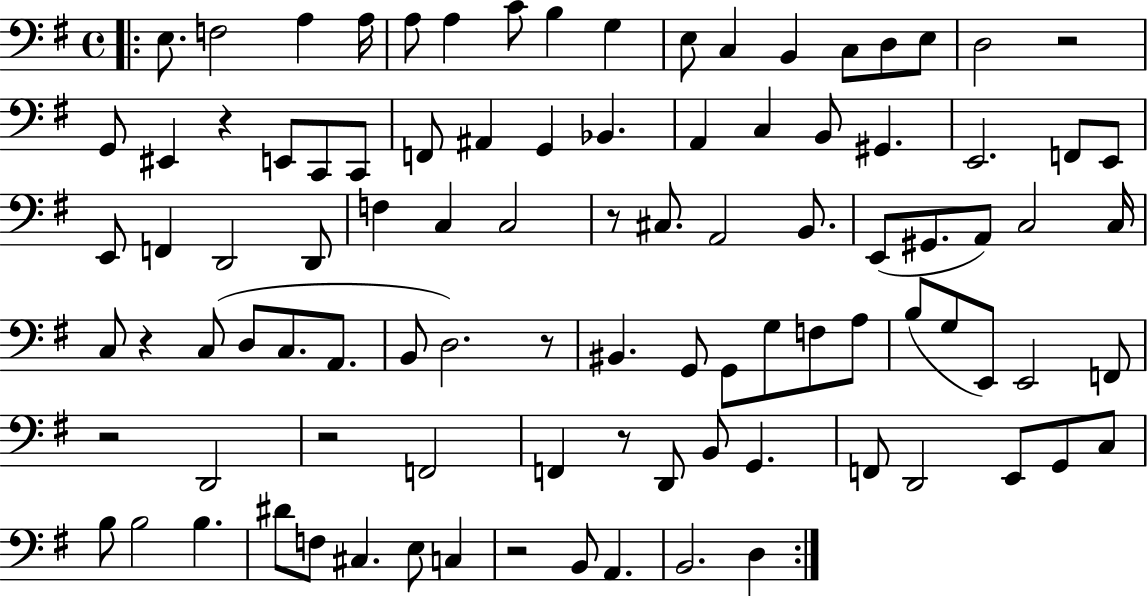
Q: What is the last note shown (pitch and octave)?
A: D3